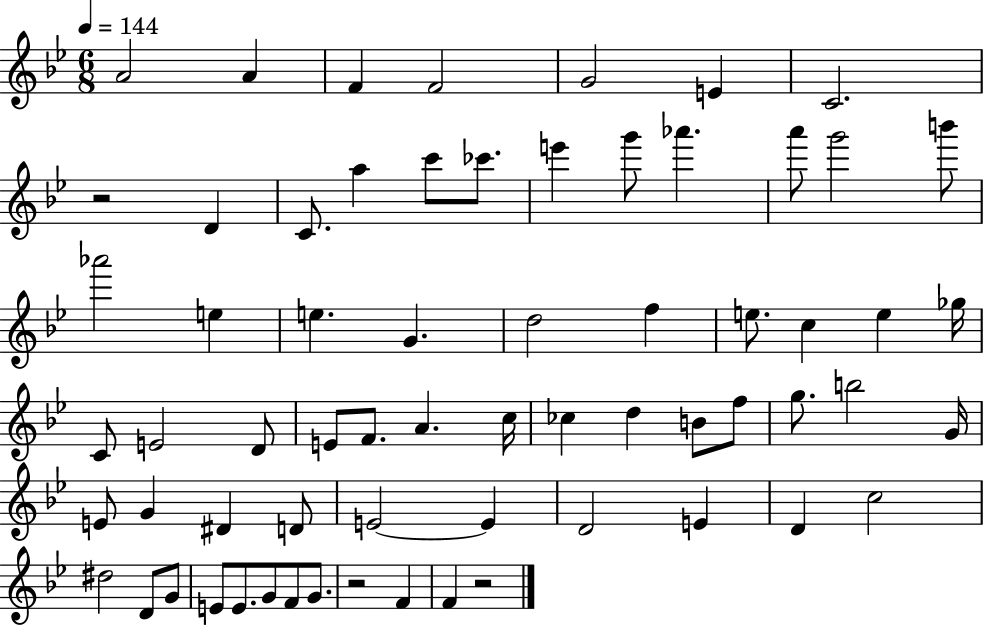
{
  \clef treble
  \numericTimeSignature
  \time 6/8
  \key bes \major
  \tempo 4 = 144
  a'2 a'4 | f'4 f'2 | g'2 e'4 | c'2. | \break r2 d'4 | c'8. a''4 c'''8 ces'''8. | e'''4 g'''8 aes'''4. | a'''8 g'''2 b'''8 | \break aes'''2 e''4 | e''4. g'4. | d''2 f''4 | e''8. c''4 e''4 ges''16 | \break c'8 e'2 d'8 | e'8 f'8. a'4. c''16 | ces''4 d''4 b'8 f''8 | g''8. b''2 g'16 | \break e'8 g'4 dis'4 d'8 | e'2~ e'4 | d'2 e'4 | d'4 c''2 | \break dis''2 d'8 g'8 | e'8 e'8. g'8 f'8 g'8. | r2 f'4 | f'4 r2 | \break \bar "|."
}